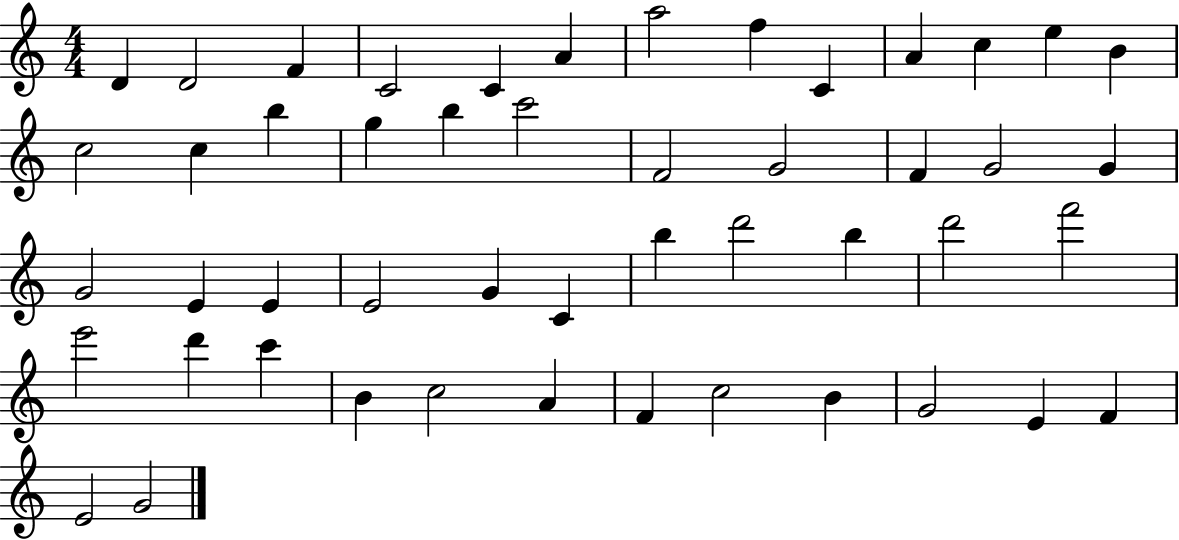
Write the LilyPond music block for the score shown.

{
  \clef treble
  \numericTimeSignature
  \time 4/4
  \key c \major
  d'4 d'2 f'4 | c'2 c'4 a'4 | a''2 f''4 c'4 | a'4 c''4 e''4 b'4 | \break c''2 c''4 b''4 | g''4 b''4 c'''2 | f'2 g'2 | f'4 g'2 g'4 | \break g'2 e'4 e'4 | e'2 g'4 c'4 | b''4 d'''2 b''4 | d'''2 f'''2 | \break e'''2 d'''4 c'''4 | b'4 c''2 a'4 | f'4 c''2 b'4 | g'2 e'4 f'4 | \break e'2 g'2 | \bar "|."
}